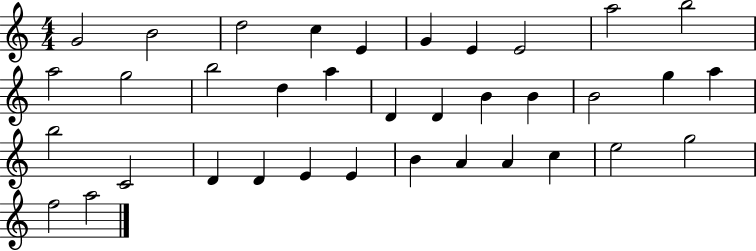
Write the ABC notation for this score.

X:1
T:
M:4/4
L:1/8
K:C
G4 B4 | d4 c2 E2 | G2 E2 E4 | a4 b4 |
a4 g4 | b4 d2 a2 | D2 D2 B2 B2 | B4 g2 a2 |
b4 C4 | D2 D2 E2 E2 | B2 A2 A2 c2 | e4 g4 |
f4 a4 |]